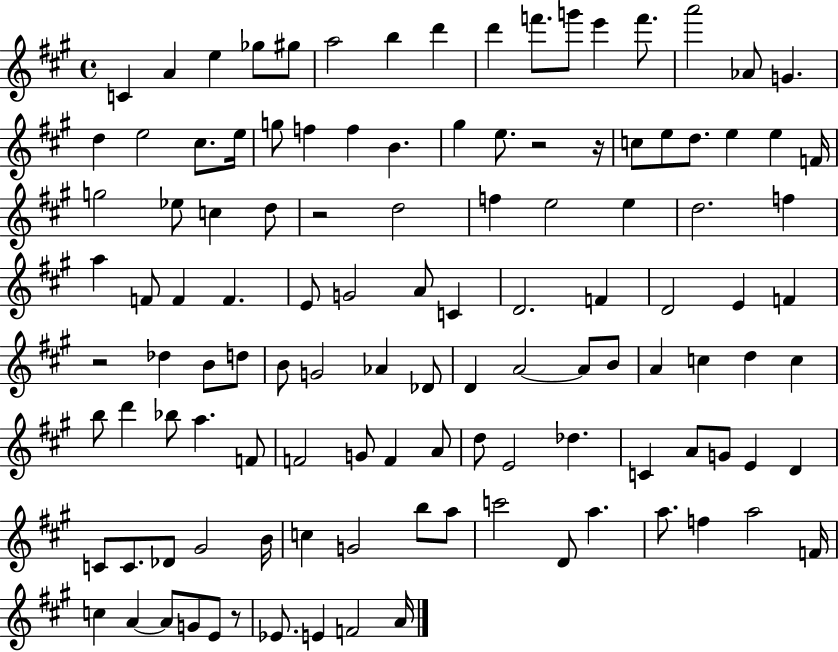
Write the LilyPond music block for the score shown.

{
  \clef treble
  \time 4/4
  \defaultTimeSignature
  \key a \major
  c'4 a'4 e''4 ges''8 gis''8 | a''2 b''4 d'''4 | d'''4 f'''8. g'''8 e'''4 f'''8. | a'''2 aes'8 g'4. | \break d''4 e''2 cis''8. e''16 | g''8 f''4 f''4 b'4. | gis''4 e''8. r2 r16 | c''8 e''8 d''8. e''4 e''4 f'16 | \break g''2 ees''8 c''4 d''8 | r2 d''2 | f''4 e''2 e''4 | d''2. f''4 | \break a''4 f'8 f'4 f'4. | e'8 g'2 a'8 c'4 | d'2. f'4 | d'2 e'4 f'4 | \break r2 des''4 b'8 d''8 | b'8 g'2 aes'4 des'8 | d'4 a'2~ a'8 b'8 | a'4 c''4 d''4 c''4 | \break b''8 d'''4 bes''8 a''4. f'8 | f'2 g'8 f'4 a'8 | d''8 e'2 des''4. | c'4 a'8 g'8 e'4 d'4 | \break c'8 c'8. des'8 gis'2 b'16 | c''4 g'2 b''8 a''8 | c'''2 d'8 a''4. | a''8. f''4 a''2 f'16 | \break c''4 a'4~ a'8 g'8 e'8 r8 | ees'8. e'4 f'2 a'16 | \bar "|."
}